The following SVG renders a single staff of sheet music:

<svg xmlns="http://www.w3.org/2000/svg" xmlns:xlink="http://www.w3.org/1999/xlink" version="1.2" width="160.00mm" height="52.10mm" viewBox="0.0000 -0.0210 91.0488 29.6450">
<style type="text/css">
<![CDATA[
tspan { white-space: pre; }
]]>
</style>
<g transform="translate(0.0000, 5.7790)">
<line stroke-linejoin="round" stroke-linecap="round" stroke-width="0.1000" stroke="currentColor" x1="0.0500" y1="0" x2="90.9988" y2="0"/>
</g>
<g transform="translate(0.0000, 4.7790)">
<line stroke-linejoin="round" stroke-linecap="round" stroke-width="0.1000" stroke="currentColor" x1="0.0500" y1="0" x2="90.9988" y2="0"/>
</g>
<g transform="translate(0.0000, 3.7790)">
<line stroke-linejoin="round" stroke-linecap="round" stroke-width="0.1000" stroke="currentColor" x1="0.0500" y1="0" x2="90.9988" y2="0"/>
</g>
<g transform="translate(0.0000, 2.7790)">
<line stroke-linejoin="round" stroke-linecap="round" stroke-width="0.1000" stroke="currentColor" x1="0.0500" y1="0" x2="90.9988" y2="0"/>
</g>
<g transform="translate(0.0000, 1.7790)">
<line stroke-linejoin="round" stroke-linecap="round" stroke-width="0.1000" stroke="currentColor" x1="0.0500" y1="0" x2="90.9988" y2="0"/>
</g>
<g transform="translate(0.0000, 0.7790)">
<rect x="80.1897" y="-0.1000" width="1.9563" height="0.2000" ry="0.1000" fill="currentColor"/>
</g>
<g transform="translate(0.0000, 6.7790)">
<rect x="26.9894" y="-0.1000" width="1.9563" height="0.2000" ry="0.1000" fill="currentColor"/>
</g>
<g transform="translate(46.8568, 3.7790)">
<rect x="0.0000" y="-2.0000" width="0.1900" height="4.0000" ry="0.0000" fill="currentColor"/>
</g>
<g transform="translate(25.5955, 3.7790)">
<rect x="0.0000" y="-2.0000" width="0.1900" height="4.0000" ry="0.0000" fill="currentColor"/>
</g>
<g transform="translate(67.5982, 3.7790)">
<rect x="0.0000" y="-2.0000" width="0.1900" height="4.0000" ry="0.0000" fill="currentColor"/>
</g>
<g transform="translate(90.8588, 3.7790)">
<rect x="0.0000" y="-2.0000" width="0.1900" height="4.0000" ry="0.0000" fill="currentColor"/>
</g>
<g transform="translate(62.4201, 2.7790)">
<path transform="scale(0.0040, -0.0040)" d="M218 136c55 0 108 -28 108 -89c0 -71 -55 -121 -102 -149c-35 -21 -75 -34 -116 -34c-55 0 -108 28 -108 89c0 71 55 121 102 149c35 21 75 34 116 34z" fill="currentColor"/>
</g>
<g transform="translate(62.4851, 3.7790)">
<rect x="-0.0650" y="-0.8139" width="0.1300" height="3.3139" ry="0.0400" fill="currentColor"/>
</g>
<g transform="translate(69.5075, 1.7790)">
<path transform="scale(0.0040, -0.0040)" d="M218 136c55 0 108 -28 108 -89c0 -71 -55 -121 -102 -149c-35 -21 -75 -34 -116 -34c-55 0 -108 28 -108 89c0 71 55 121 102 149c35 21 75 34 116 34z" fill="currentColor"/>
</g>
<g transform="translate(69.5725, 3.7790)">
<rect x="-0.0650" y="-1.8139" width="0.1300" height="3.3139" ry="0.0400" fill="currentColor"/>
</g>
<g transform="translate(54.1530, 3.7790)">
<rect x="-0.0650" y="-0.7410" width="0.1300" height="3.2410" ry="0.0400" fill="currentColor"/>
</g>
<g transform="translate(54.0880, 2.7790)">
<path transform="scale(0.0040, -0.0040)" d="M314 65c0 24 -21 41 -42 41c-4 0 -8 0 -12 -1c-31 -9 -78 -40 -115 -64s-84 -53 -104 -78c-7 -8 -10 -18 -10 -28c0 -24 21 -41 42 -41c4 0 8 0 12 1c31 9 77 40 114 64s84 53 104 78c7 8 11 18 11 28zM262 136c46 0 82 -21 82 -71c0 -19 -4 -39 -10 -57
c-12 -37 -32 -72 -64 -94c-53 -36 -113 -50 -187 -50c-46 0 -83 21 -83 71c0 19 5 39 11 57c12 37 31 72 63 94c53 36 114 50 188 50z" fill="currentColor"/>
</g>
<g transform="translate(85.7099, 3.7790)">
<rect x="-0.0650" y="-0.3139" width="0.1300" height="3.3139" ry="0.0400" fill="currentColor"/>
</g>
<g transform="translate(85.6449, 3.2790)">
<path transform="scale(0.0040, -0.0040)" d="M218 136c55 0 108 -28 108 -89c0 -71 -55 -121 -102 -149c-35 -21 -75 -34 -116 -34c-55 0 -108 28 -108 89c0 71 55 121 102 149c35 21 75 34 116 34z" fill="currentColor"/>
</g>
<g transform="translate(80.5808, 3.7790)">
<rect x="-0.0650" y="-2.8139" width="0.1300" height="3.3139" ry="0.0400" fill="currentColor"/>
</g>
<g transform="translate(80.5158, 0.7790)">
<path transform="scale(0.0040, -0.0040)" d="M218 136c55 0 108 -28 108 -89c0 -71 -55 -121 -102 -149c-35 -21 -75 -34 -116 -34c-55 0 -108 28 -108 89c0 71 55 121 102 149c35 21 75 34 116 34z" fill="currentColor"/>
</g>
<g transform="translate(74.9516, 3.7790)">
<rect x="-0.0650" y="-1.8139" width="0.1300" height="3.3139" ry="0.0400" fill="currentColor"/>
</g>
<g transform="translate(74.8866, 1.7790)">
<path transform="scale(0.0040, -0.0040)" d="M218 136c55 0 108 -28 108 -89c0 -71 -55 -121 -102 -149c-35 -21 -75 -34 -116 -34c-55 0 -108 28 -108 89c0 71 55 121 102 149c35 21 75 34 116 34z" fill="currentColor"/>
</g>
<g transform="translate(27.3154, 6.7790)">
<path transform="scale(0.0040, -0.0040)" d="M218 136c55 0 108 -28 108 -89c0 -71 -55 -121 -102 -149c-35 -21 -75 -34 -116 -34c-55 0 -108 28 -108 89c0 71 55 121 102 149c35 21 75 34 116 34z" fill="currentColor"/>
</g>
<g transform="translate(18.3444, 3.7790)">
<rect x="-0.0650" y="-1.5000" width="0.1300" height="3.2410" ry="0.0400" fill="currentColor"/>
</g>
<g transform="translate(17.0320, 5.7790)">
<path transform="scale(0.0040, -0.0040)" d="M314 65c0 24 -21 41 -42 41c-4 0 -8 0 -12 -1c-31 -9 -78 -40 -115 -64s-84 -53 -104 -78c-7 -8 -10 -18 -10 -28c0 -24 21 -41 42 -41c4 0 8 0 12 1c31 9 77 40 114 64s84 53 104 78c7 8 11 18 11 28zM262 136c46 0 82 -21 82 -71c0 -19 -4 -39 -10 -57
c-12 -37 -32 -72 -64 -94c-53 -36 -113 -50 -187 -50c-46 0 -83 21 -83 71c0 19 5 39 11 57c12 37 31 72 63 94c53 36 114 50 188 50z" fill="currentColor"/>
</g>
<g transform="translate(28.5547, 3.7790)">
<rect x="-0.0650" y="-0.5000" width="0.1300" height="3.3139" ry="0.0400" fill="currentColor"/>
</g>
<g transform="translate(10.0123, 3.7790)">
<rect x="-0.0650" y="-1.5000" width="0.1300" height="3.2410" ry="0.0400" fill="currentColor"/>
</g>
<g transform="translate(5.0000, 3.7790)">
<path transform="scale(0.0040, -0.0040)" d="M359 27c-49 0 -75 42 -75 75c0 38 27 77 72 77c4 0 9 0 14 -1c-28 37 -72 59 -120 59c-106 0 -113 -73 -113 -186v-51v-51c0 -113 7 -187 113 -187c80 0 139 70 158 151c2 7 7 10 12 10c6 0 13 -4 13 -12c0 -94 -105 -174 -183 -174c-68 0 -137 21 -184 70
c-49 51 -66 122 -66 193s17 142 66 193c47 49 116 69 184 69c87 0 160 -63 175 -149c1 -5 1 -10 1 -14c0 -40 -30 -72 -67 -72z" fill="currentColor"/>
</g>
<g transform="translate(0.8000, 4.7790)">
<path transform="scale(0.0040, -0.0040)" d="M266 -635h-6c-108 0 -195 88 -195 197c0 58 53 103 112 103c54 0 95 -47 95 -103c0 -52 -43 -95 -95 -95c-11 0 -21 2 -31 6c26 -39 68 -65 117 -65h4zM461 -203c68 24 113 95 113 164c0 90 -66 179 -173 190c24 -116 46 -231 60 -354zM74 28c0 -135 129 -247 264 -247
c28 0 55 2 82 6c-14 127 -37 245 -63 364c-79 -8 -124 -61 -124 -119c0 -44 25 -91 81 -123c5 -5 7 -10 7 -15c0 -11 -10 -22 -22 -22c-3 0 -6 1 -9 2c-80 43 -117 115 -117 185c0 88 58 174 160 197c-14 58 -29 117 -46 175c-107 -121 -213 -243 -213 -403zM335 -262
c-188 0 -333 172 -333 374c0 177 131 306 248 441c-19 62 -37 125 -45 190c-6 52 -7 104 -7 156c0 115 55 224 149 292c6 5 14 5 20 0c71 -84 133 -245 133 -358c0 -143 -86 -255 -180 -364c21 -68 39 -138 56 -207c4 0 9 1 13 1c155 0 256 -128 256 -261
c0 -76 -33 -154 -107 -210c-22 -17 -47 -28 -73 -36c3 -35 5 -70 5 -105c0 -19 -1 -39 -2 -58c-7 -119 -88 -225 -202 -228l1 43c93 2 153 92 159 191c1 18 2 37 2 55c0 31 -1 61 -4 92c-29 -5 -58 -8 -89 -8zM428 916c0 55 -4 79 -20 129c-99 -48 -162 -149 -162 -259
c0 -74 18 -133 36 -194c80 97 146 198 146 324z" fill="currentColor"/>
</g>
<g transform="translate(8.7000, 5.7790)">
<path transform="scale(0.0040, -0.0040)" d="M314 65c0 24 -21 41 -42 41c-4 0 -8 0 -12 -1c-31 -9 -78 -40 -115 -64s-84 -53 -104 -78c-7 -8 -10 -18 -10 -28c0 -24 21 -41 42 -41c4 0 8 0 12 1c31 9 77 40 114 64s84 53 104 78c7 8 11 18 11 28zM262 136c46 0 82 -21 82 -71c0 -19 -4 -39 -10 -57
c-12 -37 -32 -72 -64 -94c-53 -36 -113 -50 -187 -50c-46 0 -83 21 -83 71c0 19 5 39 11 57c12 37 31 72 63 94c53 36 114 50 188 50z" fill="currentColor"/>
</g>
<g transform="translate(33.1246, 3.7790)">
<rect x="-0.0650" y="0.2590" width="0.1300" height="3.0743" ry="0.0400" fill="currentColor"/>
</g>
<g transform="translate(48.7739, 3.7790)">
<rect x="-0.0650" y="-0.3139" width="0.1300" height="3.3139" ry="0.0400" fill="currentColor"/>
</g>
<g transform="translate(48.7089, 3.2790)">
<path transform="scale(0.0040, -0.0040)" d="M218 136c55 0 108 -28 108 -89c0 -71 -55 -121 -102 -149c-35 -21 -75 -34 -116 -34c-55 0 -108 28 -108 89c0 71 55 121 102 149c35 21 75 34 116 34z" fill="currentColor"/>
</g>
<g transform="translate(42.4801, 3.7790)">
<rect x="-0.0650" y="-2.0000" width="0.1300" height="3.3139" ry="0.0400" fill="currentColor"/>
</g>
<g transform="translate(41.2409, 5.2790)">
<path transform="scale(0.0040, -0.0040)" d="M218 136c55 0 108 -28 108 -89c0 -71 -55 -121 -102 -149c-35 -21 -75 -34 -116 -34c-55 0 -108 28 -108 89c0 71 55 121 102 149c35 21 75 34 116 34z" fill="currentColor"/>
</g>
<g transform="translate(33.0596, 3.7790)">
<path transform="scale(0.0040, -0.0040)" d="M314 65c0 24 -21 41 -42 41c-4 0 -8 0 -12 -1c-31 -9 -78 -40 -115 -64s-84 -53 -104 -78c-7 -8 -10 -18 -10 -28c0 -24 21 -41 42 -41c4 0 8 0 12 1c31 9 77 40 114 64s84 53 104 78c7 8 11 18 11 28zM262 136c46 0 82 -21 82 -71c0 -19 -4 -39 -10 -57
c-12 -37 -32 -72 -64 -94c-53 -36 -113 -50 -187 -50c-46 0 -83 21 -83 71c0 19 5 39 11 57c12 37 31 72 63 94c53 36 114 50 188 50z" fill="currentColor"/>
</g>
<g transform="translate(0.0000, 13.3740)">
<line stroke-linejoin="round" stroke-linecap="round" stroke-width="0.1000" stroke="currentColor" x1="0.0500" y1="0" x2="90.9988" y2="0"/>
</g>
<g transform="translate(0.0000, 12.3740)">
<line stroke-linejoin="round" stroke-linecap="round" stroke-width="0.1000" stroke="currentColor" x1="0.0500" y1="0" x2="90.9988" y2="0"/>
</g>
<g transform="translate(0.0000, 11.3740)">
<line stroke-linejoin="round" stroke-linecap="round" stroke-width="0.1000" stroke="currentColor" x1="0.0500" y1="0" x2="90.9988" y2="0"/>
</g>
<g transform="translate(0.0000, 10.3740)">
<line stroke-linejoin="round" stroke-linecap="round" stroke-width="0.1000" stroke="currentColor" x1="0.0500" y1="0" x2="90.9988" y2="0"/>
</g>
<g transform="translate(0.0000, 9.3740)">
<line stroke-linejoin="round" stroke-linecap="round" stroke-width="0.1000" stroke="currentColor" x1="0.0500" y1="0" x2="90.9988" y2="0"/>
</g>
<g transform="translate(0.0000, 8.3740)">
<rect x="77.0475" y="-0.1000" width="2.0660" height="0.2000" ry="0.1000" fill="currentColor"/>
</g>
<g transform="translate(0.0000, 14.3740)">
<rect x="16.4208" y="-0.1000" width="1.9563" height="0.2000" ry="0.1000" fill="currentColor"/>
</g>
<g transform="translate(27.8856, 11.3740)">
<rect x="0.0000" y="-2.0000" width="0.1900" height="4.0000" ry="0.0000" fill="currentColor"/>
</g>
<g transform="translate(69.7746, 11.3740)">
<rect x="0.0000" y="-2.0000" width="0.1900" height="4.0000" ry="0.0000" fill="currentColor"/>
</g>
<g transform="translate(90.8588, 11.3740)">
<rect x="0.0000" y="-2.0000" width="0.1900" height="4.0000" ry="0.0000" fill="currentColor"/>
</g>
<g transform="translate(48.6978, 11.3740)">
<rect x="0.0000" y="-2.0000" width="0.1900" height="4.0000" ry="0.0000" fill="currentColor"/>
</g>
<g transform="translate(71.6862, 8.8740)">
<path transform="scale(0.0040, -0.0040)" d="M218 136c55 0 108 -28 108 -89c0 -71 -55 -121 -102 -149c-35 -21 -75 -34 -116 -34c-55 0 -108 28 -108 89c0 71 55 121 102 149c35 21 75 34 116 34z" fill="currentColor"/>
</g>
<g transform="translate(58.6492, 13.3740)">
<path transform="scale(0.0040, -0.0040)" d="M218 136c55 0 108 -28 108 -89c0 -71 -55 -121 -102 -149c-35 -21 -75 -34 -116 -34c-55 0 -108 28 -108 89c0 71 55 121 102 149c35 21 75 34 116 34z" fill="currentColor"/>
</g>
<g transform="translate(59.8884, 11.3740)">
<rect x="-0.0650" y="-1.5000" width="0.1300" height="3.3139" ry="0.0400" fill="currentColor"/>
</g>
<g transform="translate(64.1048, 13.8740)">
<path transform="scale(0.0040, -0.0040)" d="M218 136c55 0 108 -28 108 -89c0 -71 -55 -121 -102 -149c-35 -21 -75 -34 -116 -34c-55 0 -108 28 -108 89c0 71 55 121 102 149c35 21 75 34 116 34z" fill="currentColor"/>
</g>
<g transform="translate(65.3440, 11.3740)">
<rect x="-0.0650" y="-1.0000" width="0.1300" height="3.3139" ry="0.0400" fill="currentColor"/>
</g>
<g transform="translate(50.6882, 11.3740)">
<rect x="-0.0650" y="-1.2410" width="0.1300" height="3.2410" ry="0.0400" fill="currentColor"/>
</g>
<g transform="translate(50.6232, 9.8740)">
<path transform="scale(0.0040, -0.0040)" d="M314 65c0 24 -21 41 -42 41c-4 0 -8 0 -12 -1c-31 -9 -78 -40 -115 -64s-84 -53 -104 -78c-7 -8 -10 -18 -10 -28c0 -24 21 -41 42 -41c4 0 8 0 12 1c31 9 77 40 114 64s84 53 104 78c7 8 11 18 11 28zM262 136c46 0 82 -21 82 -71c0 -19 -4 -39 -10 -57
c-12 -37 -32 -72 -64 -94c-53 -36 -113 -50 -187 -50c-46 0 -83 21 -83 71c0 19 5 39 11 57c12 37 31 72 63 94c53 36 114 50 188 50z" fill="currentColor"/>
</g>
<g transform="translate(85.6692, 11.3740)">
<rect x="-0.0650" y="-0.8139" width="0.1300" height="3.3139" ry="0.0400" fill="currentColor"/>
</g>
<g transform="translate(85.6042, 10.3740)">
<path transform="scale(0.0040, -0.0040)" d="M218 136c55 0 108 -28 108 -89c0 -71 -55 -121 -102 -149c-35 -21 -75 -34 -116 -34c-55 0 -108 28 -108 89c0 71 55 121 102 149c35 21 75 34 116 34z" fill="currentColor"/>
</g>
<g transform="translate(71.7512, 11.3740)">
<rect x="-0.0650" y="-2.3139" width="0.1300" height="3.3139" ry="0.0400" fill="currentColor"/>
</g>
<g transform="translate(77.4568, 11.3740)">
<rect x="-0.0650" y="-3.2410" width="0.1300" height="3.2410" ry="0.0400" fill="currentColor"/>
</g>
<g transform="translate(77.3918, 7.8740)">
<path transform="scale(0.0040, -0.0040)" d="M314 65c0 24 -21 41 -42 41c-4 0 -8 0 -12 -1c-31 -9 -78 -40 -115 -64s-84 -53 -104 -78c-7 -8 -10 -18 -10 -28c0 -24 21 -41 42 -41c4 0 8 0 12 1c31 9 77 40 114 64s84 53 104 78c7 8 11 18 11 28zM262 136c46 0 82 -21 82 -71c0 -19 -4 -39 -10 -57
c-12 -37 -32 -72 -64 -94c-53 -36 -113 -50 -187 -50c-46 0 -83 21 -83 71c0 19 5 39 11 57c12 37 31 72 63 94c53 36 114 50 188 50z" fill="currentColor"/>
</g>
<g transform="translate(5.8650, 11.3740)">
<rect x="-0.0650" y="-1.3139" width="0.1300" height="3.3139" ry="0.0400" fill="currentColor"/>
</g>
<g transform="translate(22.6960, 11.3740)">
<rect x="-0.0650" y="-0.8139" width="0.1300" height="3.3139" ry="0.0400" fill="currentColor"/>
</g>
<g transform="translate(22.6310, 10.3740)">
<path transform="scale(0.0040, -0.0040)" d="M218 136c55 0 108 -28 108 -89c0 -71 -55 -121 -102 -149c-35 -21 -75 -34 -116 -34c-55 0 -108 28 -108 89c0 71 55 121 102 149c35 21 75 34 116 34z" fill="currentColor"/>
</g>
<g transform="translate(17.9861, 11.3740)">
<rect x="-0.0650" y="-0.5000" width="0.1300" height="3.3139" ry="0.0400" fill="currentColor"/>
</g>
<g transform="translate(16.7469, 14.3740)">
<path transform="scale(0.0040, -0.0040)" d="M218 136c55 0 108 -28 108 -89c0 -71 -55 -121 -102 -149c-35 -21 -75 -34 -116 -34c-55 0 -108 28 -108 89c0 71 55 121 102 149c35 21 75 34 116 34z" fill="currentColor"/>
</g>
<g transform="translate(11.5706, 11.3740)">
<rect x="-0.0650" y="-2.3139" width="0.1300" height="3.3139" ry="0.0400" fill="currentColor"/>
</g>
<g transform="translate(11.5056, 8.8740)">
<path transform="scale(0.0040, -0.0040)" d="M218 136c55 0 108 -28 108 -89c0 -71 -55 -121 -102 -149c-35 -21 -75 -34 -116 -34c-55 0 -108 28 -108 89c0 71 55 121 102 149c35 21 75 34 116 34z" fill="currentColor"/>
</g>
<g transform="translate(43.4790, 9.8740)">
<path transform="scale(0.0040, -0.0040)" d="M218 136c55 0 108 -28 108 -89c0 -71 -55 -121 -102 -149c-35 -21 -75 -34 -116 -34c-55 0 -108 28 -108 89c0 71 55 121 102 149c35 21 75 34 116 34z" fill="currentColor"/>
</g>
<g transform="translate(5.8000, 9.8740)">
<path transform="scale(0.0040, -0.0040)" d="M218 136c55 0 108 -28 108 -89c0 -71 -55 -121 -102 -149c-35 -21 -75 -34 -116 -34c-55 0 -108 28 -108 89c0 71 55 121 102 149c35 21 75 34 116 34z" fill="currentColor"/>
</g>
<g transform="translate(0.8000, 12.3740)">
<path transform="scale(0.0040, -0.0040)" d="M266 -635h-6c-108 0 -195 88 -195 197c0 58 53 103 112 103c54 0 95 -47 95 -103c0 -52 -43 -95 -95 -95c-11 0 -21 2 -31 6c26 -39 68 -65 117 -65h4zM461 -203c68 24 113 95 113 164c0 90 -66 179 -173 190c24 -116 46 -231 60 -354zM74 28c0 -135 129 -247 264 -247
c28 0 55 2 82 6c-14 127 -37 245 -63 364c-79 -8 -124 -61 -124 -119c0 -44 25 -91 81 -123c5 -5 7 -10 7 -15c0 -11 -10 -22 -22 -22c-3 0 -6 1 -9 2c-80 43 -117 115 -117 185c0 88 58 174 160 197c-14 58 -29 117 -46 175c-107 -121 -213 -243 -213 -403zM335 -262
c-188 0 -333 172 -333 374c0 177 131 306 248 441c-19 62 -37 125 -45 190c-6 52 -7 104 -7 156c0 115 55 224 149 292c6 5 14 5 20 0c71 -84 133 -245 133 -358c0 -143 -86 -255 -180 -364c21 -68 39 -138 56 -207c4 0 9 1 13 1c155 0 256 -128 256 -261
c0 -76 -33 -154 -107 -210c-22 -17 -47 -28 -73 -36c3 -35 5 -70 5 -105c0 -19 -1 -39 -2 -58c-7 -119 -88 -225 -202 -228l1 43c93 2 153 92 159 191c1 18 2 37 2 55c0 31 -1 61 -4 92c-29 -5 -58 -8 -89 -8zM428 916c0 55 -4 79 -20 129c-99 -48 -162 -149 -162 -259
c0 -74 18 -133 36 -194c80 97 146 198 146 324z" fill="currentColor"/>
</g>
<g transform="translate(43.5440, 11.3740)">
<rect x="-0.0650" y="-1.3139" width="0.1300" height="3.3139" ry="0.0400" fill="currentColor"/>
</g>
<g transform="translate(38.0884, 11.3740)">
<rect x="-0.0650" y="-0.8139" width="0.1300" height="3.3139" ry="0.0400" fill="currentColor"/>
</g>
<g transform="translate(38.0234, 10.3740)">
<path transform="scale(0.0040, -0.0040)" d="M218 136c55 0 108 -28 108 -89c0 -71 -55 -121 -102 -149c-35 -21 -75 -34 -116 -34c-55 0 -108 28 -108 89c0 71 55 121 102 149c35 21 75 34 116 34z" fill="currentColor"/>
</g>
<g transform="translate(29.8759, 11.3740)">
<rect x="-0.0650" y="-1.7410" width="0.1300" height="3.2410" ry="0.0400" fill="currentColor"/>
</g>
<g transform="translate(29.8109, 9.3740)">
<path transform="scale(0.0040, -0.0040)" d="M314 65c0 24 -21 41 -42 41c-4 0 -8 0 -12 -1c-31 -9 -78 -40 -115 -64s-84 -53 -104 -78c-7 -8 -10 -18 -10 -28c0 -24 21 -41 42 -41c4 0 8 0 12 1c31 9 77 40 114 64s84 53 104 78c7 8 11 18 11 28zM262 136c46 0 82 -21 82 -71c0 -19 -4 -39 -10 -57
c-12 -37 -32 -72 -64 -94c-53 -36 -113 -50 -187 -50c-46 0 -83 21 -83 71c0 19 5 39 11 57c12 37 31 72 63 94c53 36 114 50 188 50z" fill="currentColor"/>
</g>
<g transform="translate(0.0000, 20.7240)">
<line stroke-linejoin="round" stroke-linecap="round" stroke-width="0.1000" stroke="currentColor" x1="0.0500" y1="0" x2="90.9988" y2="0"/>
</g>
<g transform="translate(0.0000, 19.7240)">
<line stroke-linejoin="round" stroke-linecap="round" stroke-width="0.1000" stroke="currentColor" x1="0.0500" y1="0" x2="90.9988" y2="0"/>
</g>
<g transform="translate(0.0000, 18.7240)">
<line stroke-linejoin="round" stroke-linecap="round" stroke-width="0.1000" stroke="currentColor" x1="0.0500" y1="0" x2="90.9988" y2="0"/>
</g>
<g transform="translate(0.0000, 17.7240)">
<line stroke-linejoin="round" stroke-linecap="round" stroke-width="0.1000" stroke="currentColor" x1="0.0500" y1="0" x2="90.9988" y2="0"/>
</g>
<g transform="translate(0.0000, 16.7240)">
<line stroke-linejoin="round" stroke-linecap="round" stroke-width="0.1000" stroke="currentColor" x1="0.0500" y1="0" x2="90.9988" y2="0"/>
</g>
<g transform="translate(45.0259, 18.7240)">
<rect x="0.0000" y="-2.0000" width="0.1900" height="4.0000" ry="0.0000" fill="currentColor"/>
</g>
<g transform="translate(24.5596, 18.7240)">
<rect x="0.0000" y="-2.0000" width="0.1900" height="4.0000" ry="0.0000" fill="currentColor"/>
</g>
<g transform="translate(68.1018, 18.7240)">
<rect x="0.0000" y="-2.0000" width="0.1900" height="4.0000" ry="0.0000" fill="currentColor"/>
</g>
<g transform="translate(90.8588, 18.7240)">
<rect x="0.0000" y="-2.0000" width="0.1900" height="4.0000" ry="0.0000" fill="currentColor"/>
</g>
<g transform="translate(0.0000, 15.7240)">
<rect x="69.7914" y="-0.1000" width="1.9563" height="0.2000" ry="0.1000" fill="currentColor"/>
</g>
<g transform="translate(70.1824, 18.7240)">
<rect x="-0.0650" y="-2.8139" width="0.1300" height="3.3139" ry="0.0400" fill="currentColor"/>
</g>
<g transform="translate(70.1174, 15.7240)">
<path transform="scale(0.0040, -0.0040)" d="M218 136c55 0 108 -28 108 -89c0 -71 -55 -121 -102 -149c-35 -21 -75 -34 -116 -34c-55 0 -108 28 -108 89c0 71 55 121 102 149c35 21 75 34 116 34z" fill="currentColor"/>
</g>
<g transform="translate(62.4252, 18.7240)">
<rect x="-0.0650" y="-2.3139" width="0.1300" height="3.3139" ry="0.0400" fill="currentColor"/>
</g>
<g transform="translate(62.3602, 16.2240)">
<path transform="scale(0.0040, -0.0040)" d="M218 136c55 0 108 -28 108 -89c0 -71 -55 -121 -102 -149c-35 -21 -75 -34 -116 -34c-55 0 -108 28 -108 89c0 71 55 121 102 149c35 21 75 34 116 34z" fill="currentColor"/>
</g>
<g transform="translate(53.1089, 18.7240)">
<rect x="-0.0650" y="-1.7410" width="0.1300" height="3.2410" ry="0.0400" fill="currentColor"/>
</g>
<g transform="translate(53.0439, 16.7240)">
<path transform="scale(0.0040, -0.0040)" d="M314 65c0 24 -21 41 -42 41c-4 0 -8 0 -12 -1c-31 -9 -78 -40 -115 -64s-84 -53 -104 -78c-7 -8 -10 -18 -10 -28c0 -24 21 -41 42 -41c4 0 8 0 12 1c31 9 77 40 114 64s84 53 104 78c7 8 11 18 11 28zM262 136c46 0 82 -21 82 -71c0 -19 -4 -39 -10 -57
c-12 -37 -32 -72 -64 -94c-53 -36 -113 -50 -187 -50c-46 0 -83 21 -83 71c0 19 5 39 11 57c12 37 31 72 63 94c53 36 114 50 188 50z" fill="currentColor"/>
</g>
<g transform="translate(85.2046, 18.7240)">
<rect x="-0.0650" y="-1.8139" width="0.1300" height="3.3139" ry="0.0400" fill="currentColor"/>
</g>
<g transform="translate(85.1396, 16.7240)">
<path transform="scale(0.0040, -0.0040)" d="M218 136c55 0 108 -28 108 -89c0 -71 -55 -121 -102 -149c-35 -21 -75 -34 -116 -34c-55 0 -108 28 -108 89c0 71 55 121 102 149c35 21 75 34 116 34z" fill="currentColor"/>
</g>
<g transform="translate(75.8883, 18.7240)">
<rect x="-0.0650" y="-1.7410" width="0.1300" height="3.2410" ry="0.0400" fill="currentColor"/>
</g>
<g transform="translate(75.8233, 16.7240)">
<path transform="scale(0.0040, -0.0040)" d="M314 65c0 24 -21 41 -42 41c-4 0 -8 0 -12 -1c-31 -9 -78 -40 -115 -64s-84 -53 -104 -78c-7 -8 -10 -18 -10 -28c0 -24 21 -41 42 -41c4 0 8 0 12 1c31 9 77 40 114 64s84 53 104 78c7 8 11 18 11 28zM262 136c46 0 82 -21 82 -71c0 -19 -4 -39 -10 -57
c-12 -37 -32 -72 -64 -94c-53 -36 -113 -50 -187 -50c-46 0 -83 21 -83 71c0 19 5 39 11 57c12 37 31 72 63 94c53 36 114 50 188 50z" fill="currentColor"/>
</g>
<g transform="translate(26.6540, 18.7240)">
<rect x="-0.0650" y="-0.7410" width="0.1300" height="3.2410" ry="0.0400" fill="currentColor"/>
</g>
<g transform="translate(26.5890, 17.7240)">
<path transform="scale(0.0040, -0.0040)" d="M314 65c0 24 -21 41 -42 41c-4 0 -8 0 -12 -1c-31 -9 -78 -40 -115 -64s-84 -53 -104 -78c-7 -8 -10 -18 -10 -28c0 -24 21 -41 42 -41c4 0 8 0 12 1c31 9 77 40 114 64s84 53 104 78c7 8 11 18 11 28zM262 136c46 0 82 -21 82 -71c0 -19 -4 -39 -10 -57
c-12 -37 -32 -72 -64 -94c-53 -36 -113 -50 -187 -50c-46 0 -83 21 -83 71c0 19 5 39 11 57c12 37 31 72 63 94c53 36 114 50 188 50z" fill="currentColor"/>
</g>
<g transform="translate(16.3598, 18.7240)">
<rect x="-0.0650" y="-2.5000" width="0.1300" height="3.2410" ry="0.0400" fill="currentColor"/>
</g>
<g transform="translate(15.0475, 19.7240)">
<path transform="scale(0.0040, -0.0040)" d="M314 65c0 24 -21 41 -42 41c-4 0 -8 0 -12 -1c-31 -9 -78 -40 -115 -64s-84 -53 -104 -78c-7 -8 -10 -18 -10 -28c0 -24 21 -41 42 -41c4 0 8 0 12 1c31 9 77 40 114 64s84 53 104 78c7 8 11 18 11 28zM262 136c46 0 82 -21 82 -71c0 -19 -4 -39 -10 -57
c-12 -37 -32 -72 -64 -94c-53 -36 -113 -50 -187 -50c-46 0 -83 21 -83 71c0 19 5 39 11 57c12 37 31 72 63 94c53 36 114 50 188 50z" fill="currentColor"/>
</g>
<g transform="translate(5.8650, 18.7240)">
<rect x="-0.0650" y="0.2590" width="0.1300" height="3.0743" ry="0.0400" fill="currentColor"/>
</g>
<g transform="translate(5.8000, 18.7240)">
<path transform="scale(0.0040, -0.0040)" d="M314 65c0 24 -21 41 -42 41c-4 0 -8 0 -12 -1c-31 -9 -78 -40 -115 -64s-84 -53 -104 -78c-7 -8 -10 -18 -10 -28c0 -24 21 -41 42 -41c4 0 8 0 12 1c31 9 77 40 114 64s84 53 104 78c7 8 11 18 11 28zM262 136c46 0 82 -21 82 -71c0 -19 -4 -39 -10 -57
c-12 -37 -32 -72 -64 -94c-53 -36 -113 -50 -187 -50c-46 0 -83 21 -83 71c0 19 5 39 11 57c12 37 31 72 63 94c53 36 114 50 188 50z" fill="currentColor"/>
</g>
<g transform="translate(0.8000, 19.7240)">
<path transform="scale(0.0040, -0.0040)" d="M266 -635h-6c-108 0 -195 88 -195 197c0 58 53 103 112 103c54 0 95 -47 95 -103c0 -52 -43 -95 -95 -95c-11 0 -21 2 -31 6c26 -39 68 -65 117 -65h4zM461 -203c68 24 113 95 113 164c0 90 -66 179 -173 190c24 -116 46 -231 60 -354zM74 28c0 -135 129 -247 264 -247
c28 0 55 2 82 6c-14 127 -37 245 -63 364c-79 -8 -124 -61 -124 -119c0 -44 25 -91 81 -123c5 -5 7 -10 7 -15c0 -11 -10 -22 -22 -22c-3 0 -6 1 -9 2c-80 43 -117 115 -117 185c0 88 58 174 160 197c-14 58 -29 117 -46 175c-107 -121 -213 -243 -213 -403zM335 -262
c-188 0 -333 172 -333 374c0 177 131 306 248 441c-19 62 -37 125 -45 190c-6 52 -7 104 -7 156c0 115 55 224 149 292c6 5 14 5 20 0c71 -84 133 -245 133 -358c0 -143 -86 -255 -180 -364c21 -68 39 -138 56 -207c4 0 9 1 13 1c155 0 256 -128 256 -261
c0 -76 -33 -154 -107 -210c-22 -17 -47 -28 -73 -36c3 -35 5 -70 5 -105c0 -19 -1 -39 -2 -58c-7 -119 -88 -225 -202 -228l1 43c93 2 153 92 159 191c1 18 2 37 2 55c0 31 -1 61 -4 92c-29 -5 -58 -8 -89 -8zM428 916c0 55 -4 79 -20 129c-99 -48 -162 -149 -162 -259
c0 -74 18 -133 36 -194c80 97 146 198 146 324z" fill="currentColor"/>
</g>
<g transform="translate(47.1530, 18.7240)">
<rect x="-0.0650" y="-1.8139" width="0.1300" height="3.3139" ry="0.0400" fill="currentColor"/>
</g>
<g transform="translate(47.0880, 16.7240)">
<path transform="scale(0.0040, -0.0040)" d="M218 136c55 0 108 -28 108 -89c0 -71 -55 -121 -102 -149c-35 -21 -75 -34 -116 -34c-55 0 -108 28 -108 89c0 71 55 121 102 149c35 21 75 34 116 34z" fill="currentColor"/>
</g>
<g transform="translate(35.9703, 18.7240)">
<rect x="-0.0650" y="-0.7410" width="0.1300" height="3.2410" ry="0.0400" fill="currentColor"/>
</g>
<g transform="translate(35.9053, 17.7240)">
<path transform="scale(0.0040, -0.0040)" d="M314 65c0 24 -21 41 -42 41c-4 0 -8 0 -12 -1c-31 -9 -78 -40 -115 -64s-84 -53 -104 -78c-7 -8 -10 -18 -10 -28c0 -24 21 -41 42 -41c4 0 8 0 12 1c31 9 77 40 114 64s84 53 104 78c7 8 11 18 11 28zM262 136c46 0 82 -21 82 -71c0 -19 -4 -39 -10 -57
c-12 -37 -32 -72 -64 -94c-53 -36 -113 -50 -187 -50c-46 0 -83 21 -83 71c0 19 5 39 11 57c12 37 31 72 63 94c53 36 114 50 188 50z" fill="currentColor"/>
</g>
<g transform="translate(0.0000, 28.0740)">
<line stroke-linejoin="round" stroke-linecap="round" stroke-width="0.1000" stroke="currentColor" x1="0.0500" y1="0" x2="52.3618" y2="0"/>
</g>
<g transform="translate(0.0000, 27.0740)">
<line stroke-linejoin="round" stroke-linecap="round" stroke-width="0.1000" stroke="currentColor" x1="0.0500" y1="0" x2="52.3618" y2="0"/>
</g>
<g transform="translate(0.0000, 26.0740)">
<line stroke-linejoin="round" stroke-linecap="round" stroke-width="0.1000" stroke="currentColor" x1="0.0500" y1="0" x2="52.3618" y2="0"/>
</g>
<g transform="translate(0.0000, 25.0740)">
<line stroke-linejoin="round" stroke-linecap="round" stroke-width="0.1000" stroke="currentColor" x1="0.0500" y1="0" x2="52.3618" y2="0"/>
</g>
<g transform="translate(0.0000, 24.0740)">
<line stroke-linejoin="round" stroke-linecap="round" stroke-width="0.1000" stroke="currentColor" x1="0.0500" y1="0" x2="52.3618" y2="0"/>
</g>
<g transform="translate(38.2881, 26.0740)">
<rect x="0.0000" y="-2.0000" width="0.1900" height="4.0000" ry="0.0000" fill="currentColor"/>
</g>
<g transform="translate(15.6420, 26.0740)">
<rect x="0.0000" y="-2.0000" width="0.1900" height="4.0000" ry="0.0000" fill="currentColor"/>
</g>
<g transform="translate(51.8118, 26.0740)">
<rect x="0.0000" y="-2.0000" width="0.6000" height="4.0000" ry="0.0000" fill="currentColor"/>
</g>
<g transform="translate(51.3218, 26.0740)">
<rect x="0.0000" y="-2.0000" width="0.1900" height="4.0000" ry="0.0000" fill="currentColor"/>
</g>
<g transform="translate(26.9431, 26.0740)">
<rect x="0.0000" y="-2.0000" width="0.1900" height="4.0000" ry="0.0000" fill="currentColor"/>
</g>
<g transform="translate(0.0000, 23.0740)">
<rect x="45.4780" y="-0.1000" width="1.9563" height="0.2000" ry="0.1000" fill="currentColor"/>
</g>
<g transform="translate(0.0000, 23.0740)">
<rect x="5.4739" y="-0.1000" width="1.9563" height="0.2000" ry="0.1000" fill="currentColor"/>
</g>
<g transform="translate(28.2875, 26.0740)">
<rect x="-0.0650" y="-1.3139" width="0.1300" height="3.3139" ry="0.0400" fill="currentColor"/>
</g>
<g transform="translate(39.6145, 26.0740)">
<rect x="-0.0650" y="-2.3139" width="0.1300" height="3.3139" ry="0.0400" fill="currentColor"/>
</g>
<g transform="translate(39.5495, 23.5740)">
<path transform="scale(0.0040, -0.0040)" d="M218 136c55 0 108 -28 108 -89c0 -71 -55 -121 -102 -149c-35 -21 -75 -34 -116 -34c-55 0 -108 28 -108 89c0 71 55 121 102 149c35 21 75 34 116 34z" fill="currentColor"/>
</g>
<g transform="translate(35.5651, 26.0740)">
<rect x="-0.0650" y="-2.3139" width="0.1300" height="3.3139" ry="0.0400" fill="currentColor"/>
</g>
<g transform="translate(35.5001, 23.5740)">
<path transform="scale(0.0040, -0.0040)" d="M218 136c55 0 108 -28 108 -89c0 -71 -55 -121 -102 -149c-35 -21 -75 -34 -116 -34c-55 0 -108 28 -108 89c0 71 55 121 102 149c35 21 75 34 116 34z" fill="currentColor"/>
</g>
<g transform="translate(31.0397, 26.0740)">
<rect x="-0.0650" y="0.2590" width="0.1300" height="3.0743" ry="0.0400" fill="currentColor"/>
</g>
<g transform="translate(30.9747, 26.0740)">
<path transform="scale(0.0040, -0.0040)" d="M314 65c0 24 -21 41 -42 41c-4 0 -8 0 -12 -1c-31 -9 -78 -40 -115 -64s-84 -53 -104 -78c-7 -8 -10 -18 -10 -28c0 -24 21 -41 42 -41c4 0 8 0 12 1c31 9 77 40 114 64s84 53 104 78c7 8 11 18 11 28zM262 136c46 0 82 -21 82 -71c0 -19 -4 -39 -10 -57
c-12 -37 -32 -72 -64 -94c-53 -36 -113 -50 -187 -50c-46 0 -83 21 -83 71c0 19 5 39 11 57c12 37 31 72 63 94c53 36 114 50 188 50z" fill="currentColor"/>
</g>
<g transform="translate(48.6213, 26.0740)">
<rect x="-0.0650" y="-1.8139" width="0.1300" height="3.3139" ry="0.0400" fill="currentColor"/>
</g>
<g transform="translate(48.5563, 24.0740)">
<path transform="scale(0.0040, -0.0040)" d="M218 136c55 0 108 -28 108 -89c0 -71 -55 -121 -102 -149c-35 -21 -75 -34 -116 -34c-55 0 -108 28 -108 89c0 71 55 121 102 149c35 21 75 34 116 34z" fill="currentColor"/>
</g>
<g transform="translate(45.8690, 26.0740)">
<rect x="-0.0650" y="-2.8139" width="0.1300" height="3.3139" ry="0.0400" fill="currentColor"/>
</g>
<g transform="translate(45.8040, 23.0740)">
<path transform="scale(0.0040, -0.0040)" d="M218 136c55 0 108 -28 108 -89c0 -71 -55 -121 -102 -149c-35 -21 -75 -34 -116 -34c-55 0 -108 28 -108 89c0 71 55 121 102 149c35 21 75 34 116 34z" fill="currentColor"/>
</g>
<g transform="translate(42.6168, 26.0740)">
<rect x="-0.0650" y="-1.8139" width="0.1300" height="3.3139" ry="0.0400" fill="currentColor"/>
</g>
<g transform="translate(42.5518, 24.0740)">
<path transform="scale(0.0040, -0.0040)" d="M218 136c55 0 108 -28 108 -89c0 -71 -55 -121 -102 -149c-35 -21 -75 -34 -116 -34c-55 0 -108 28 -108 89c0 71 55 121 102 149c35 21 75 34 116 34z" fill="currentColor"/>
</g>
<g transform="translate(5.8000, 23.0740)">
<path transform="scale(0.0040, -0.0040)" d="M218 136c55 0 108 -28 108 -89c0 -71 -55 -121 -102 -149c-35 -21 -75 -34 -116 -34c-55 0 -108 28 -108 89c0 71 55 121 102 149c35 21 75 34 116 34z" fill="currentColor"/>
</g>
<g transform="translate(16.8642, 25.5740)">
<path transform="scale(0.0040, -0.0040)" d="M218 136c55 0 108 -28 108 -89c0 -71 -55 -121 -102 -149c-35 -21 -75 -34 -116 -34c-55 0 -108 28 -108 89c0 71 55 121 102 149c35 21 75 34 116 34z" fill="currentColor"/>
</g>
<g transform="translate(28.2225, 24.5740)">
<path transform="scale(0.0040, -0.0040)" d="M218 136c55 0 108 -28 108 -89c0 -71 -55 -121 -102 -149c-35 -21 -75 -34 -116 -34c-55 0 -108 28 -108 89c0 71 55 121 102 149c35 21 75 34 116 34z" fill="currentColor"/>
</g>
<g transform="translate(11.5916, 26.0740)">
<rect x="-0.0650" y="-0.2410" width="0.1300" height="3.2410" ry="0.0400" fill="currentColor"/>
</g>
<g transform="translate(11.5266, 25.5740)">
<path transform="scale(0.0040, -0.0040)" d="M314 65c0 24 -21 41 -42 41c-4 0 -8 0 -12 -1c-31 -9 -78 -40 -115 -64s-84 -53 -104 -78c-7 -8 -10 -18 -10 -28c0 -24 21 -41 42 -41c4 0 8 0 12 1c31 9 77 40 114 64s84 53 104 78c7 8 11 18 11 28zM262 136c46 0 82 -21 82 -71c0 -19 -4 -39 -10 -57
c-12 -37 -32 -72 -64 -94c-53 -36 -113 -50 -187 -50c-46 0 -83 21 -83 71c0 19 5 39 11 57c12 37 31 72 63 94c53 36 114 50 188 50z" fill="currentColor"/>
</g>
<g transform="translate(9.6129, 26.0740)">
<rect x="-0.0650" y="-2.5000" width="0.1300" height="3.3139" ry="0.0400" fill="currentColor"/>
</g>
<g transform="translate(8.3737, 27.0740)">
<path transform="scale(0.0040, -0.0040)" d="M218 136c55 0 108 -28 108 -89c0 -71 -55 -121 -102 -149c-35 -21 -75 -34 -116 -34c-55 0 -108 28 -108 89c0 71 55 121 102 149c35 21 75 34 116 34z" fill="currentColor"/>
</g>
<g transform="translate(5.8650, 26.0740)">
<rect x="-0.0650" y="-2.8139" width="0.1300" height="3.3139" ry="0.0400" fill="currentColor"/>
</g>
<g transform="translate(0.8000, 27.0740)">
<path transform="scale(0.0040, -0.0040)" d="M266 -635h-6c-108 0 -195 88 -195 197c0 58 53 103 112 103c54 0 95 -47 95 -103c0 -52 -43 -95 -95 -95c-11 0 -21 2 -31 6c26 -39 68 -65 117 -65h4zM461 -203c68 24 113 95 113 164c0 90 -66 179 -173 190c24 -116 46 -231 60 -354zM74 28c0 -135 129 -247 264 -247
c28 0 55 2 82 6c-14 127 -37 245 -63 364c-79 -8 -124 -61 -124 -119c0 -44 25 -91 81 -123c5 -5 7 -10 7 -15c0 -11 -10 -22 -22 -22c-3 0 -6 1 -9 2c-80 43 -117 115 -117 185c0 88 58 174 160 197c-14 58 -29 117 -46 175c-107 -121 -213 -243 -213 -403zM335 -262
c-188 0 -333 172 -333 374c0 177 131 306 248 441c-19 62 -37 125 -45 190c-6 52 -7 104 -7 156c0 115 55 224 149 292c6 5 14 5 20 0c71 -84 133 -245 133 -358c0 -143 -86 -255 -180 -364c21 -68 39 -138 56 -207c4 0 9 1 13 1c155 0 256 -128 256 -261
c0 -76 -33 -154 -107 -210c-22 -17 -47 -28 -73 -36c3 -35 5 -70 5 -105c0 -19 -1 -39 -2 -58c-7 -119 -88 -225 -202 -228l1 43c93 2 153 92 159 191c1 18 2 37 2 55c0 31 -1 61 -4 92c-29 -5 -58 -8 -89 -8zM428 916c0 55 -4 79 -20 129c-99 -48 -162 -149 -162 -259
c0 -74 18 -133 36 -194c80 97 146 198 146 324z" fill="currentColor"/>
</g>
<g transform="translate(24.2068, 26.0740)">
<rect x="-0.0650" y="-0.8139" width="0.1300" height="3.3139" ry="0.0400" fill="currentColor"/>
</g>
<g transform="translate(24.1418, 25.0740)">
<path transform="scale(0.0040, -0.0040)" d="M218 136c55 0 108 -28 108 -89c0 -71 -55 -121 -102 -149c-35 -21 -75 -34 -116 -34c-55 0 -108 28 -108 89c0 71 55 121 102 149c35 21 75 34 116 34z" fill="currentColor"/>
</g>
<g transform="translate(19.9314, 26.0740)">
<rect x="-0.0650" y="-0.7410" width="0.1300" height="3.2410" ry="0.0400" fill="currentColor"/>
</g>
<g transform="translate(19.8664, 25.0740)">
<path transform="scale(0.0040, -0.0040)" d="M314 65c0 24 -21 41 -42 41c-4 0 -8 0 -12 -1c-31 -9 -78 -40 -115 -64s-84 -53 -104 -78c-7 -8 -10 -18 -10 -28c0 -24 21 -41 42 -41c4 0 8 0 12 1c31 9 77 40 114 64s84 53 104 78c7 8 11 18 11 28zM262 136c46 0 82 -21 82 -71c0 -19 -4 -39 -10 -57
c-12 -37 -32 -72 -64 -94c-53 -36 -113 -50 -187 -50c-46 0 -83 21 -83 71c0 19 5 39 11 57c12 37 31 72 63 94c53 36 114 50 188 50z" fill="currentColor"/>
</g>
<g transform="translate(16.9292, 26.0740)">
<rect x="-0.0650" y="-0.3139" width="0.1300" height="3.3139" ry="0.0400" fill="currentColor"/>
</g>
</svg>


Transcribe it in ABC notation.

X:1
T:
M:C
L:1/8
K:C
E4 E4 | C2 B4 F2 | c2 d4 d2 | f2 f2 a2 c2 |
e2 g2 C2 d2 | f4 d2 e2 | e4 E2 D2 | g2 b4 d2 |
B4 G4 | d4 d4 | f2 f4 g2 | a2 f4 f2 |
a2 G2 c4 | c2 d4 d2 | e2 B4 g2 | g2 f2 a2 f2 |]